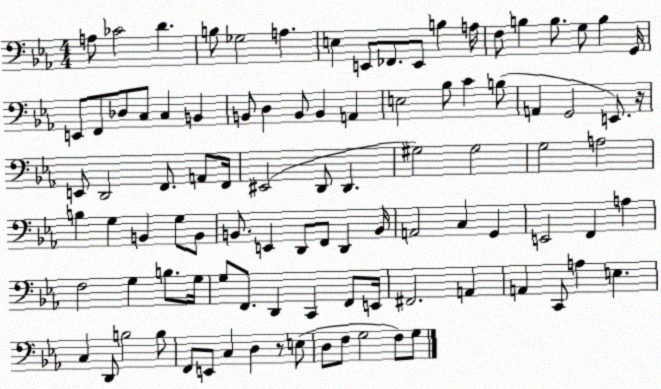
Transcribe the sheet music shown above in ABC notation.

X:1
T:
M:4/4
L:1/8
K:Eb clef=bass
=A, _C4 D3 | =B, _G,4 =A,3 | =E,2 =E,, _F,,3/2 =E,, =B,2 =A,/2 | F, =B,2 =B,3/2 G, =B,2 G,,/2 |
=E,, F,, _D, C, C,2 =B,,2 | =B,, D,2 =B,, =B,,2 =A,,2 | =E,4 B, C2 (=B, | =A,,2 G,,4 =E,,3/2) z/2 |
=E,, D,,4 F,,3/2 =A,, F,,/2 | (^E,,4 D,, D,,3 | ^G,4) ^G,4 | G,4 =A,4 |
=B,2 G,2 =B,,2 G, =B,, | =B,,3/2 =E,,2 D,, F,, D,,2 =B,,/2 | =A,,4 C,2 G,,2 | =E,,4 F,,2 =A,2 |
F,4 G,2 =B,3/2 G,/2 | G, F,,3/2 D,,2 C,,2 F,, =E,,/2 | ^F,,6 =A,,2 | =A,,2 C,, =A,2 =E,3 |
C,2 D,, =B,4 =B, | F,, =E,, C,2 D,2 z (=E, | D, F, G,4 F,) G, |]